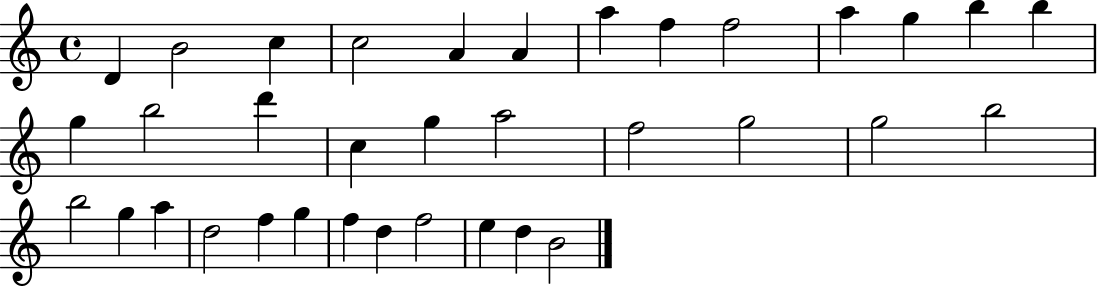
D4/q B4/h C5/q C5/h A4/q A4/q A5/q F5/q F5/h A5/q G5/q B5/q B5/q G5/q B5/h D6/q C5/q G5/q A5/h F5/h G5/h G5/h B5/h B5/h G5/q A5/q D5/h F5/q G5/q F5/q D5/q F5/h E5/q D5/q B4/h